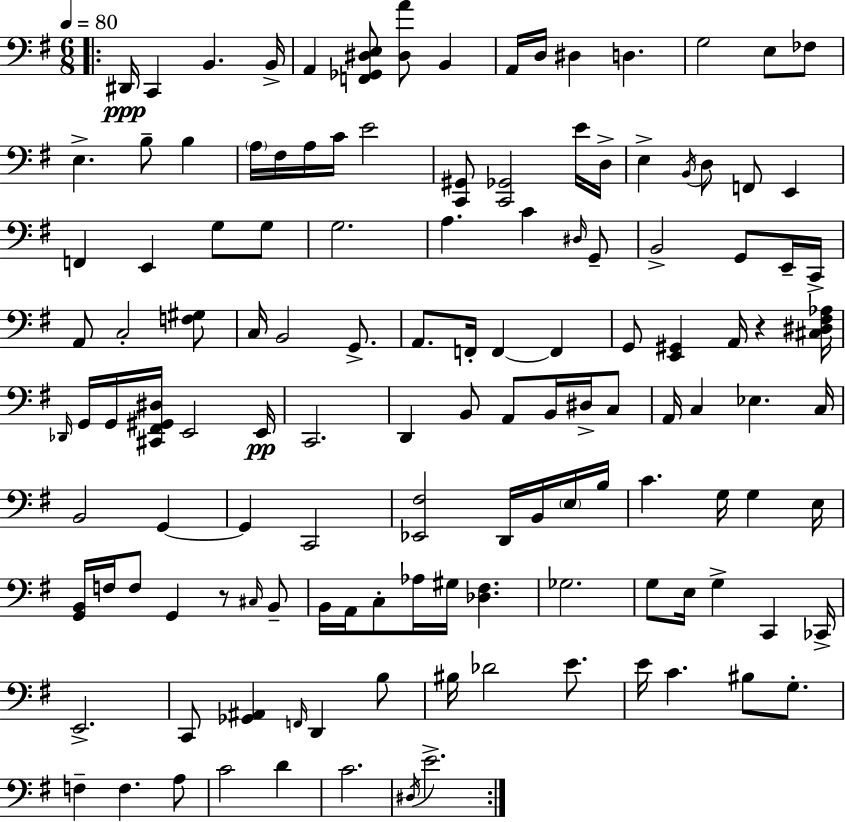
D#2/s C2/q B2/q. B2/s A2/q [F2,Gb2,D#3,E3]/e [D#3,A4]/e B2/q A2/s D3/s D#3/q D3/q. G3/h E3/e Fb3/e E3/q. B3/e B3/q A3/s F#3/s A3/s C4/s E4/h [C2,G#2]/e [C2,Gb2]/h E4/s D3/s E3/q {B2/s} D3/e F2/e E2/q F2/q E2/q G3/e G3/e G3/h. A3/q. C4/q {D#3/s} G2/e B2/h G2/e E2/s C2/s A2/e C3/h [F3,G#3]/e C3/s B2/h G2/e. A2/e. F2/s F2/q F2/q G2/e [E2,G#2]/q A2/s R/q [C#3,D#3,F#3,Ab3]/s {Db2/s} G2/s G2/s [C#2,F#2,G#2,D#3]/s E2/h E2/s C2/h. D2/q B2/e A2/e B2/s D#3/s C3/e A2/s C3/q Eb3/q. C3/s B2/h G2/q G2/q C2/h [Eb2,F#3]/h D2/s B2/s E3/s B3/s C4/q. G3/s G3/q E3/s [G2,B2]/s F3/s F3/e G2/q R/e {C#3/s} B2/e B2/s A2/s C3/e Ab3/s G#3/s [Db3,F#3]/q. Gb3/h. G3/e E3/s G3/q C2/q Cb2/s E2/h. C2/e [Gb2,A#2]/q {F2/s} D2/q B3/e B#3/s Db4/h E4/e. E4/s C4/q. B#3/e G3/e. F3/q F3/q. A3/e C4/h D4/q C4/h. {D#3/s} E4/h.